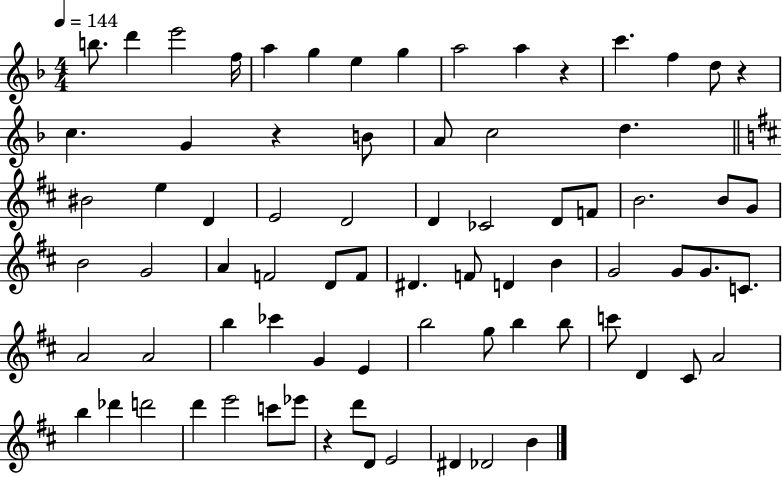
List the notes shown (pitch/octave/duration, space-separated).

B5/e. D6/q E6/h F5/s A5/q G5/q E5/q G5/q A5/h A5/q R/q C6/q. F5/q D5/e R/q C5/q. G4/q R/q B4/e A4/e C5/h D5/q. B#4/h E5/q D4/q E4/h D4/h D4/q Cb4/h D4/e F4/e B4/h. B4/e G4/e B4/h G4/h A4/q F4/h D4/e F4/e D#4/q. F4/e D4/q B4/q G4/h G4/e G4/e. C4/e. A4/h A4/h B5/q Cb6/q G4/q E4/q B5/h G5/e B5/q B5/e C6/e D4/q C#4/e A4/h B5/q Db6/q D6/h D6/q E6/h C6/e Eb6/e R/q D6/e D4/e E4/h D#4/q Db4/h B4/q